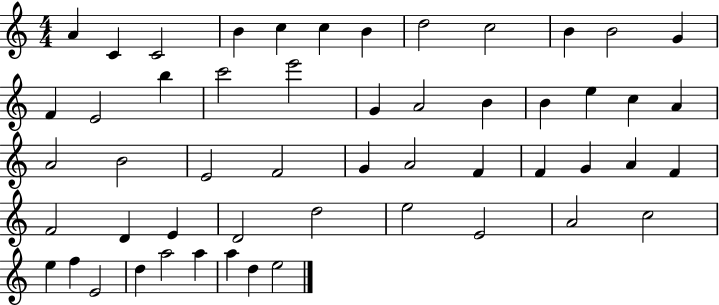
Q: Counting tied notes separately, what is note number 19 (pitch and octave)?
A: A4